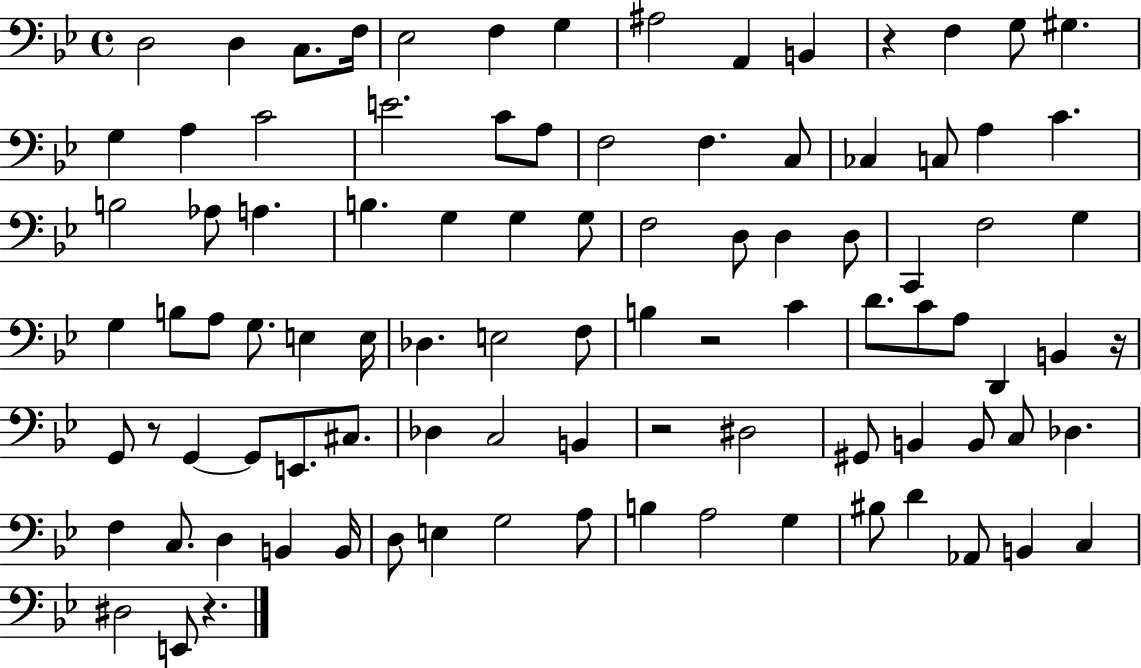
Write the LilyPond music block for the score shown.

{
  \clef bass
  \time 4/4
  \defaultTimeSignature
  \key bes \major
  d2 d4 c8. f16 | ees2 f4 g4 | ais2 a,4 b,4 | r4 f4 g8 gis4. | \break g4 a4 c'2 | e'2. c'8 a8 | f2 f4. c8 | ces4 c8 a4 c'4. | \break b2 aes8 a4. | b4. g4 g4 g8 | f2 d8 d4 d8 | c,4 f2 g4 | \break g4 b8 a8 g8. e4 e16 | des4. e2 f8 | b4 r2 c'4 | d'8. c'8 a8 d,4 b,4 r16 | \break g,8 r8 g,4~ g,8 e,8. cis8. | des4 c2 b,4 | r2 dis2 | gis,8 b,4 b,8 c8 des4. | \break f4 c8. d4 b,4 b,16 | d8 e4 g2 a8 | b4 a2 g4 | bis8 d'4 aes,8 b,4 c4 | \break dis2 e,8 r4. | \bar "|."
}